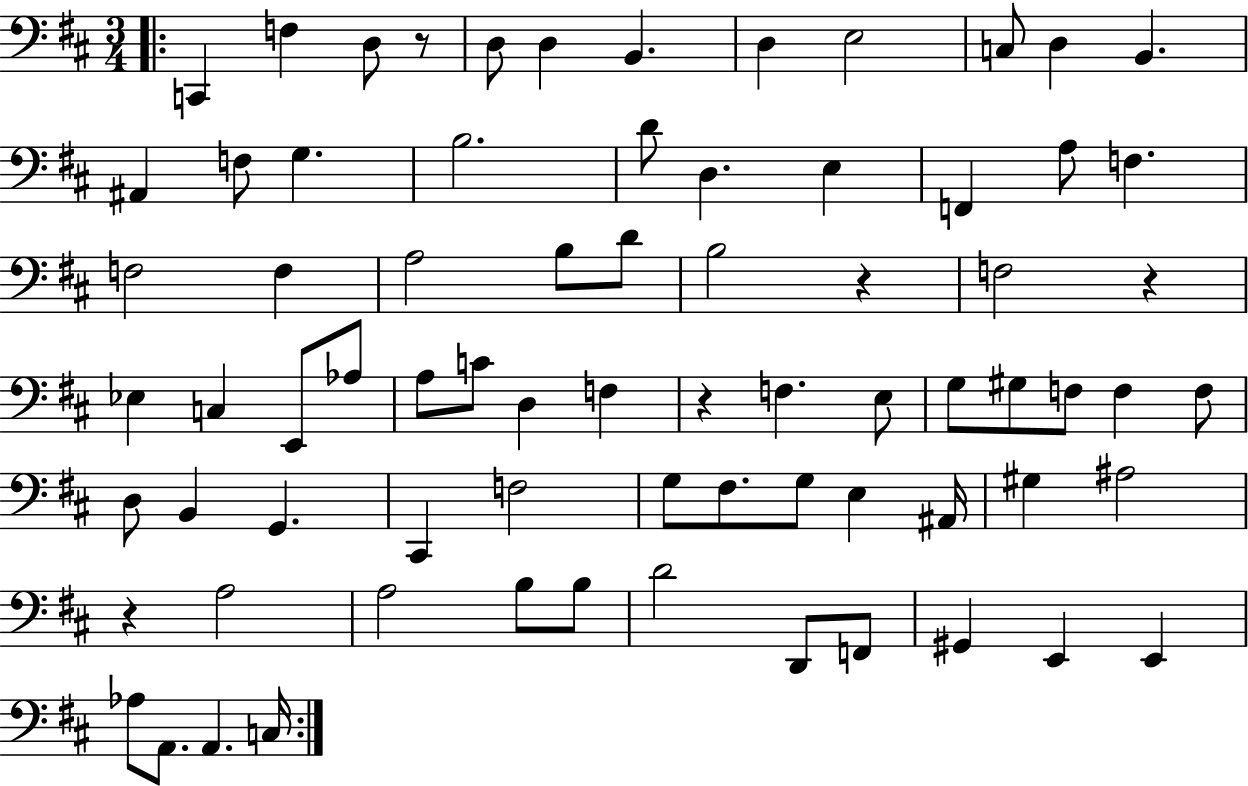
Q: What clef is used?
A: bass